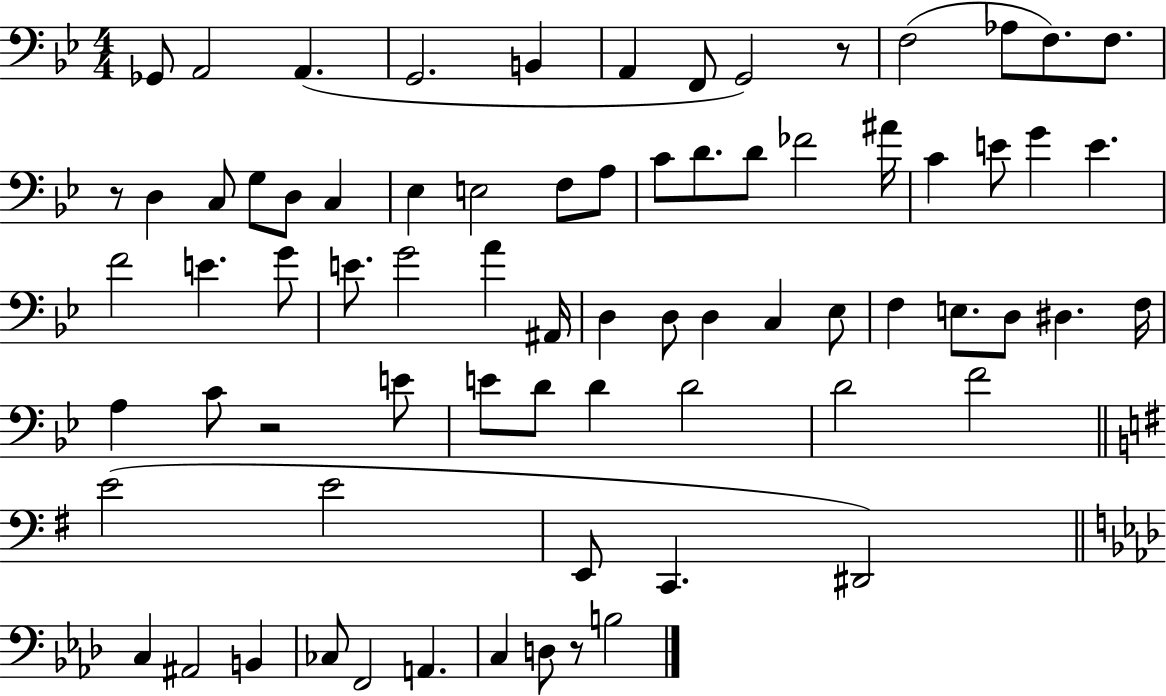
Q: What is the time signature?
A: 4/4